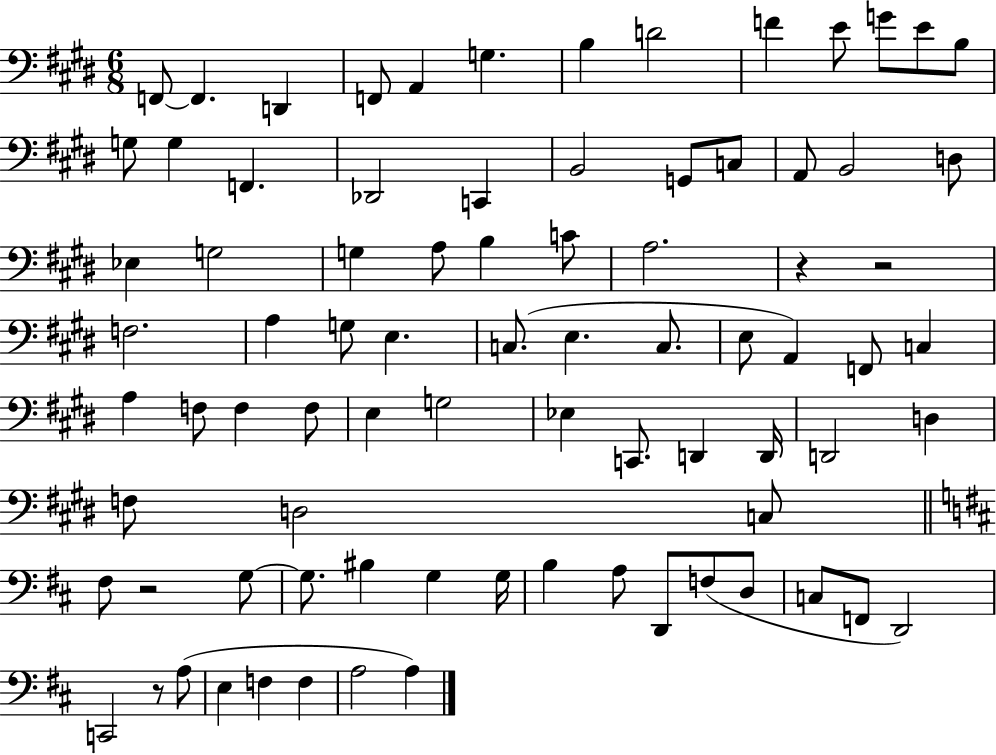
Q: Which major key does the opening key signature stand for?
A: E major